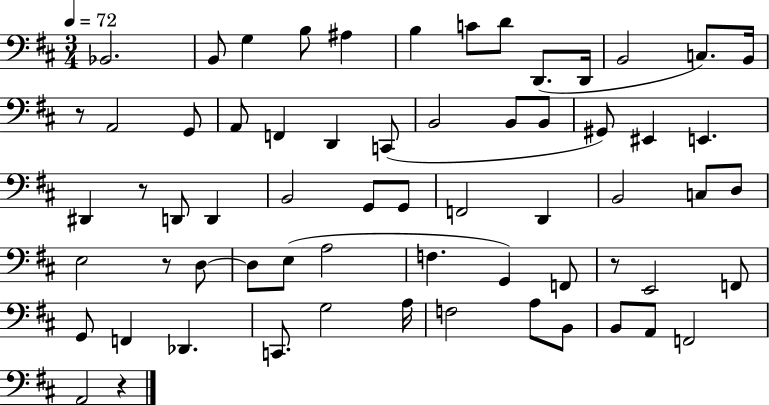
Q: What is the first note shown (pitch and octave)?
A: Bb2